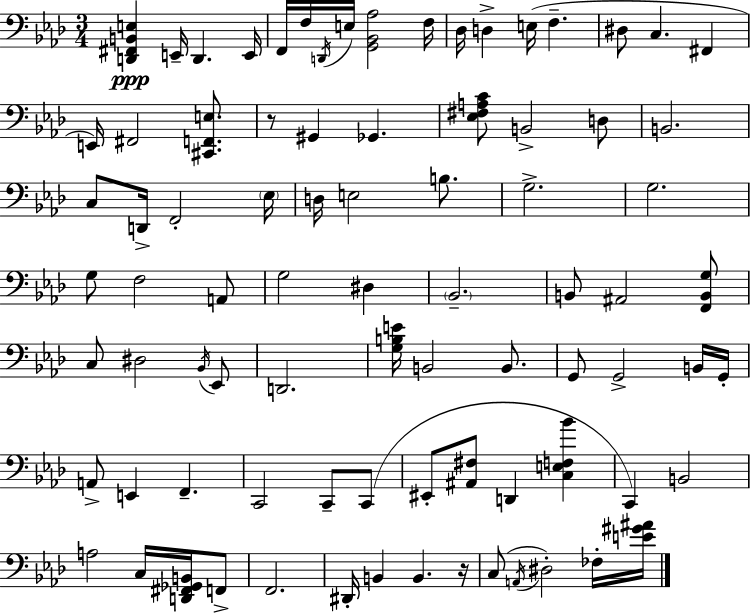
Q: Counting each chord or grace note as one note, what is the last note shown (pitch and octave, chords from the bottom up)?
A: [E4,G#4,A#4]